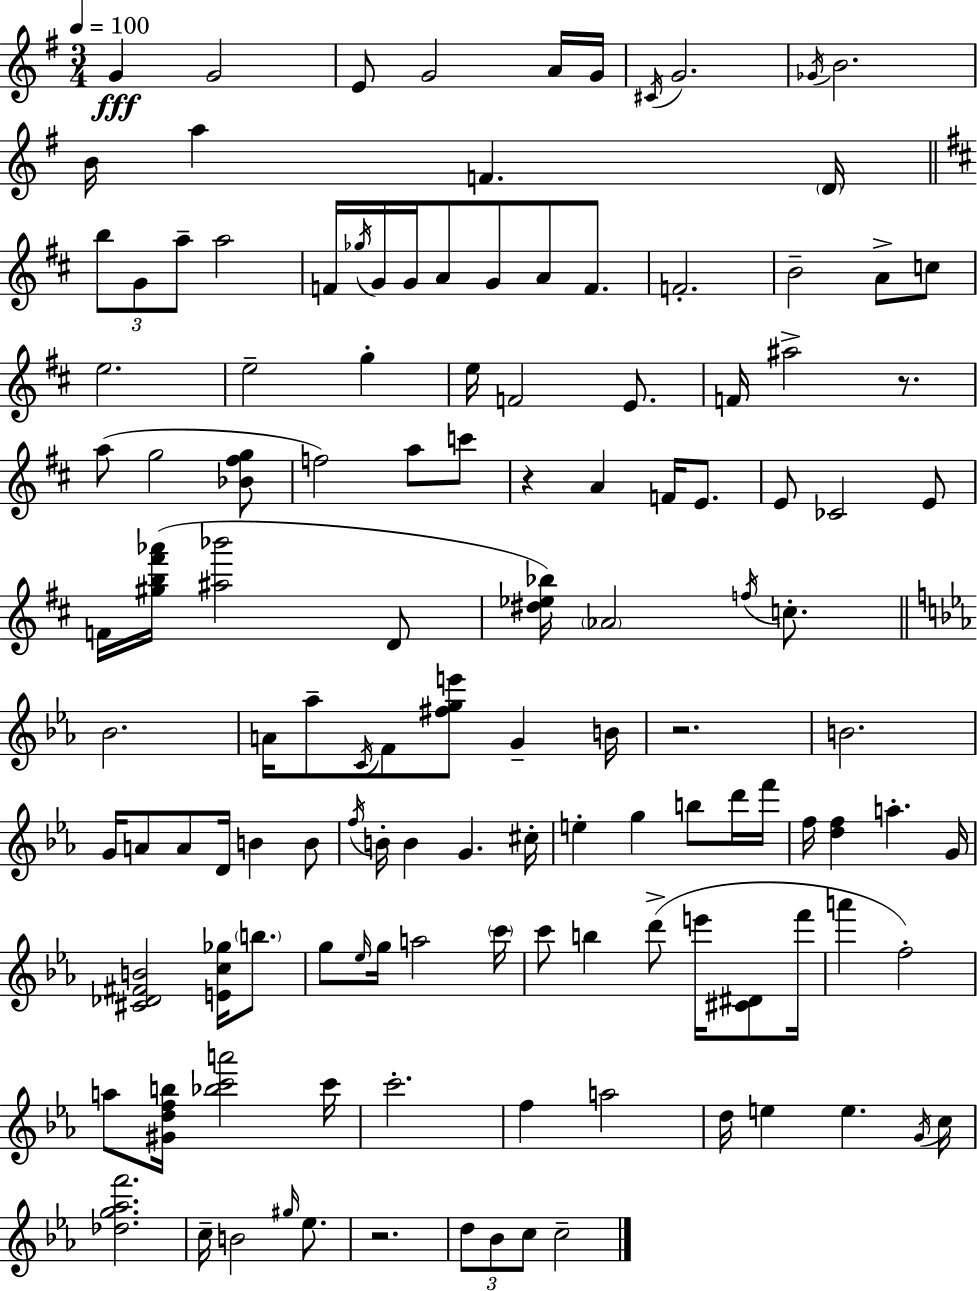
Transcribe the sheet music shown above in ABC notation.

X:1
T:
M:3/4
L:1/8
Q:1/4=100
K:Em
!fff!G2 G4 | E G4 A/2 G/2 | {/^C/2} G6 | {/_G/2} B6 |
B/2 a2 =F3 D/2 ||
K:D
(3b G !tenuto!a a4 | =F/2 {/_g/2} =G/2 =G/2 A =G A =F3/2 | .=F6 | !tenuto!B4 !accent!A =c |
e6 | !tenuto!e4 .g2 | e/2 =F4 E3/2 | =F/2 !accent!^a4 z3/2 |
(a g4 [_Bfg] | =f4) a =c' | z2 A2 =F/2 E3/2 | E _C4 E |
=F/2 ([^gb^f'_a']/2 [^a_b']4 D | [^d_e_b]/2) _A4 {/=f/2} .=c3/2 ||
K:Eb
B6 | =A/2 !tenuto!_a {/C/2} F [^fg=e'] !tenuto!G2 =B/2 | z6 | =B6 |
G/2 =A =A D/2 =B2 =B | {/f/2} .=B/2 =B2 G3 .^c/2 | .=e2 g2 =b d'/2 f'/2 | f/2 [df]2 .=a3 G/2 |
[^C_D^F=B]4 [=E=c_g]/2 =b3/2 | g {e/2} g/2 =a4 c'/2 | c' =b2 (!accent!d' =e'/2 [^C^D] f'/2 | =a'2 .f4) |
=a [^Gdf=b]/2 [_bc'=a']4 c'/2 | .c'6 | f2 =a4 | d/2 =e2 =e3 {/G/2} c/2 |
[_dgaf']6 | !tenuto!c/2 =B4 {^g/2} e3/2 | z6 | (3d B c !tenuto!c4 |]